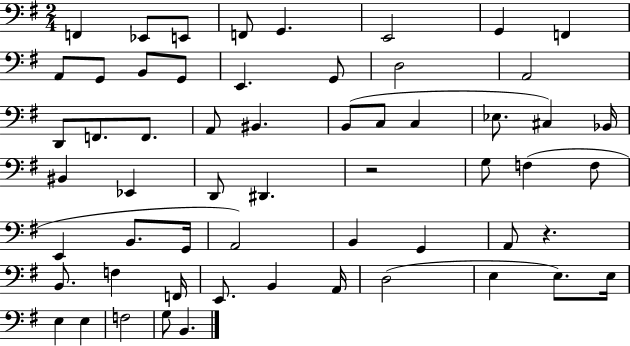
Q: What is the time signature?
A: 2/4